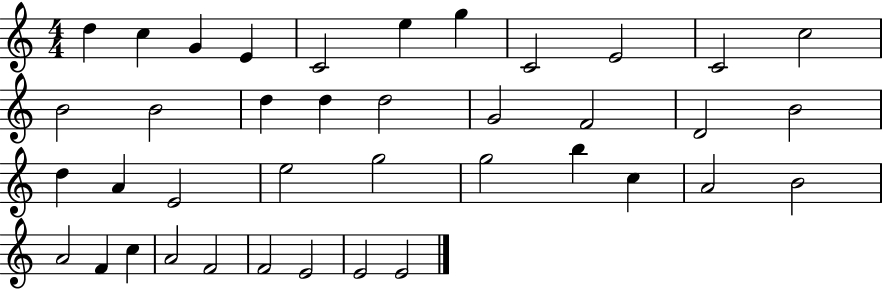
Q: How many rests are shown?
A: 0